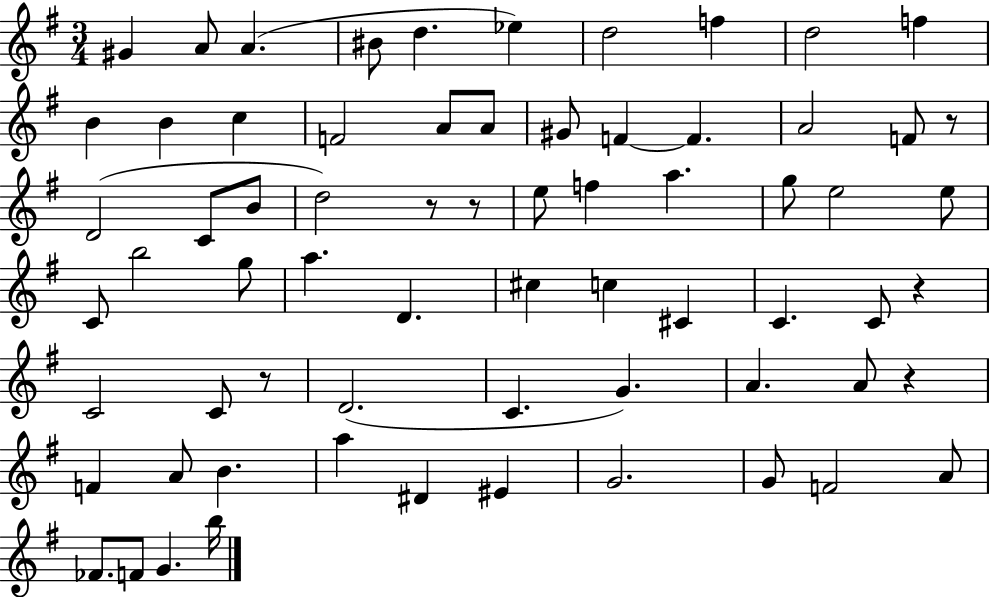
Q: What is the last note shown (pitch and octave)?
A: B5